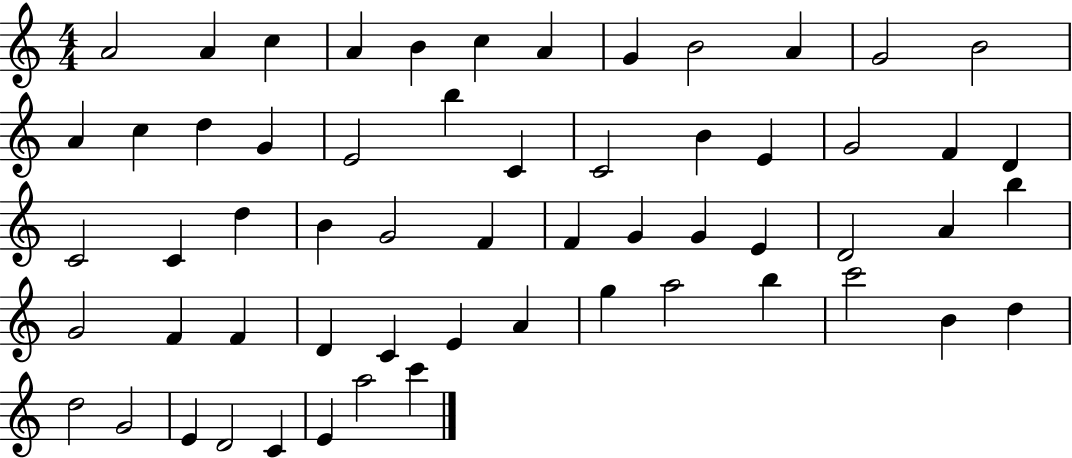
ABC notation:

X:1
T:
M:4/4
L:1/8
K:C
A4 A2 c2 | A2 B2 c2 A2 | G2 B4 A2 | G4 B4 |
A2 c2 d2 G2 | E4 b2 C2 | C4 B2 E2 | G4 F2 D2 |
C4 C2 d2 | B2 G4 F2 | F2 G2 G2 E2 | D4 A2 b2 |
G4 F2 F2 | D2 C2 E2 A2 | g2 a4 b2 | c'4 B2 d2 |
d4 G4 | E2 D4 C2 | E2 a4 c'2 |]